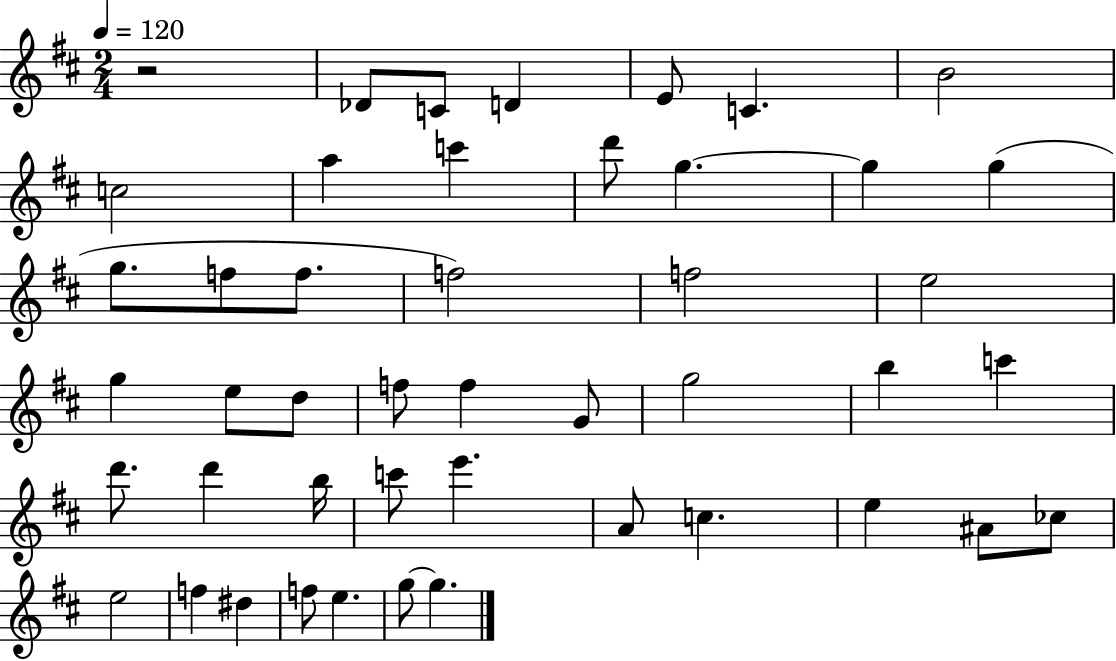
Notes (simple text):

R/h Db4/e C4/e D4/q E4/e C4/q. B4/h C5/h A5/q C6/q D6/e G5/q. G5/q G5/q G5/e. F5/e F5/e. F5/h F5/h E5/h G5/q E5/e D5/e F5/e F5/q G4/e G5/h B5/q C6/q D6/e. D6/q B5/s C6/e E6/q. A4/e C5/q. E5/q A#4/e Cb5/e E5/h F5/q D#5/q F5/e E5/q. G5/e G5/q.